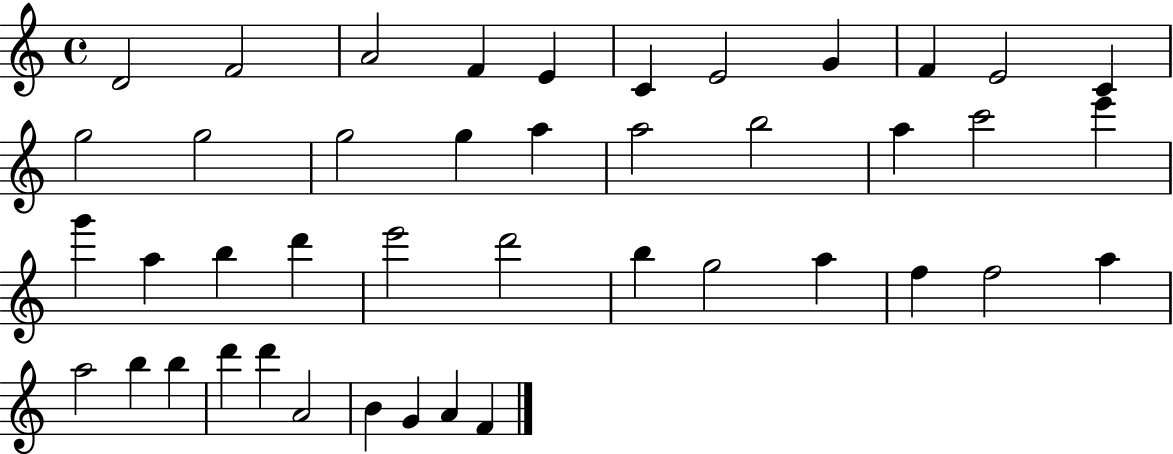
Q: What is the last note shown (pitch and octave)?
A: F4